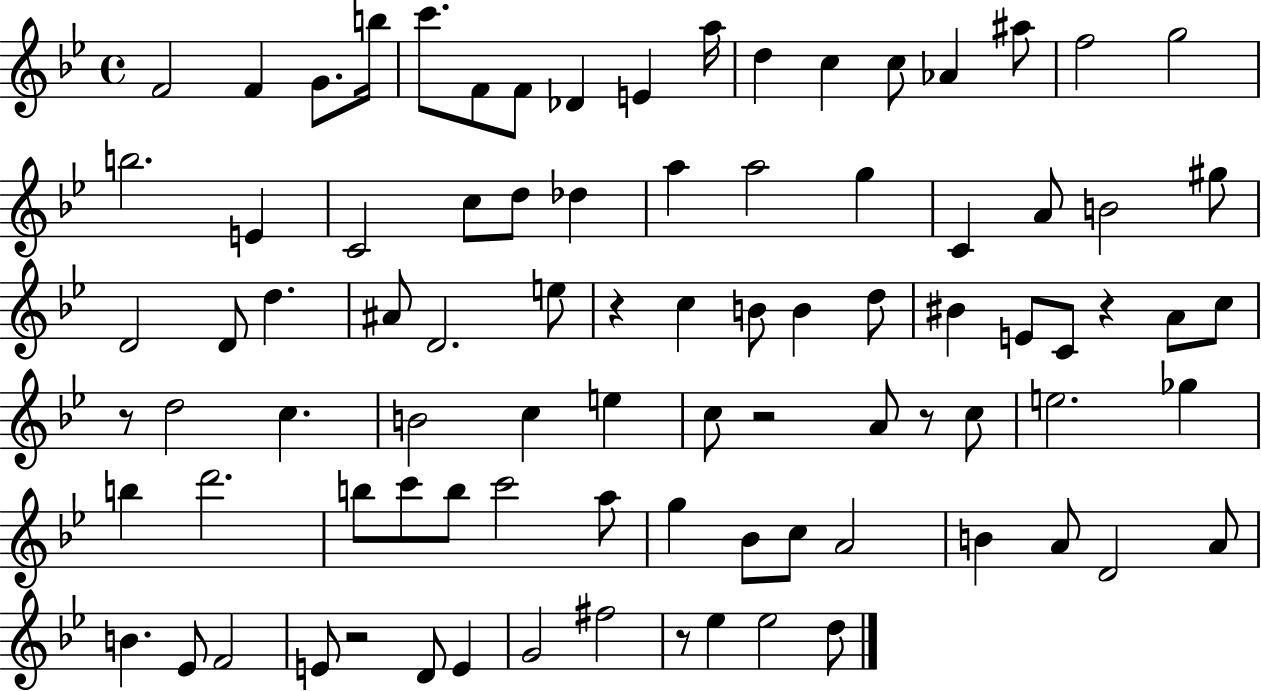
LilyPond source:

{
  \clef treble
  \time 4/4
  \defaultTimeSignature
  \key bes \major
  f'2 f'4 g'8. b''16 | c'''8. f'8 f'8 des'4 e'4 a''16 | d''4 c''4 c''8 aes'4 ais''8 | f''2 g''2 | \break b''2. e'4 | c'2 c''8 d''8 des''4 | a''4 a''2 g''4 | c'4 a'8 b'2 gis''8 | \break d'2 d'8 d''4. | ais'8 d'2. e''8 | r4 c''4 b'8 b'4 d''8 | bis'4 e'8 c'8 r4 a'8 c''8 | \break r8 d''2 c''4. | b'2 c''4 e''4 | c''8 r2 a'8 r8 c''8 | e''2. ges''4 | \break b''4 d'''2. | b''8 c'''8 b''8 c'''2 a''8 | g''4 bes'8 c''8 a'2 | b'4 a'8 d'2 a'8 | \break b'4. ees'8 f'2 | e'8 r2 d'8 e'4 | g'2 fis''2 | r8 ees''4 ees''2 d''8 | \break \bar "|."
}